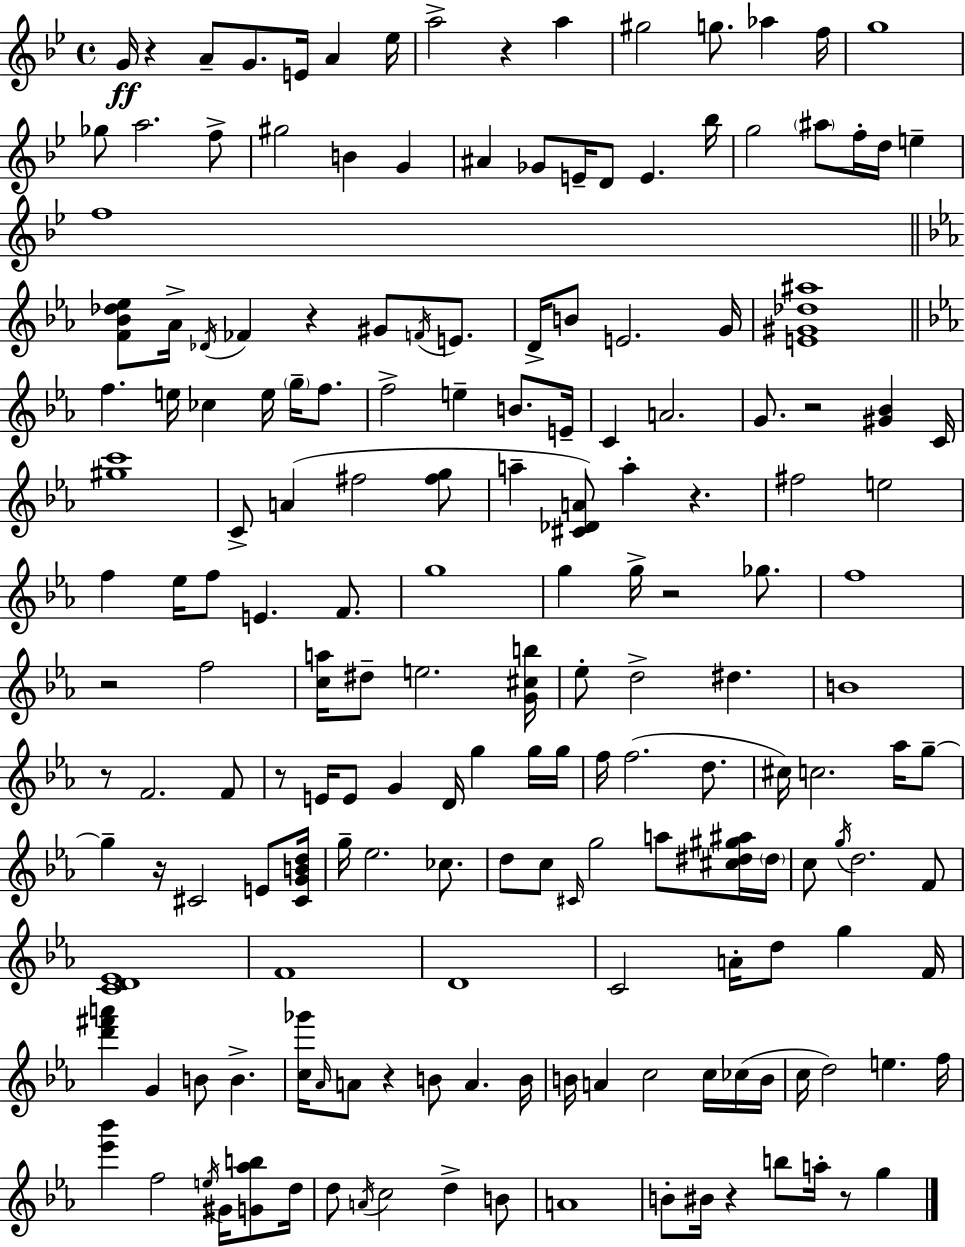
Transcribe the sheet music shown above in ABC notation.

X:1
T:
M:C
L:1/8
K:Bb
!ff!G/2 z2 !tenuto!A G3/2 =E/2 A2 _e/2 | !accent!a4 z2 a2 | ^g4 =g3/2 _a2 f/2 | g8 |
_g a6 !accent!f | ^g4 =B2 =G2 | ^A2 _G !tenuto!=E/2 D =E3 b/2 | g4 ^a .f/2 d/2 !tenuto!=e2 |
f8 ||
K:Eb
[FB_de] !accent!A/2 {/_D/2} _F2 z2 ^G {/=F/2} =E3/2 | !accent!D/2 =B =E6 G/2 | [=E^G_d^a]8 ||
K:Eb
f3 =e/2 _c2 =e/2 !tenuto!g/2 f3/2 | !accent!f4 !tenuto!=e2 =B3/2 !tenuto!=E/2 | C2 =A6 | G3/2 z4 [^GB]2 C/2 |
[^gc']8 | !accent!C (=A2 ^f4 [^fg] | !tenuto!=a2 [^C_D=A]) .=a2 z3 | ^f4 =e4 |
f2 e/2 f =E3 F3/2 | g8 | g2 !accent!g/2 z4 _g3/2 | f8 |
z4 f4 | [c=a]/2 !tenuto!^d =e6 [G^c=b]/2 | .e !accent!d4 ^d3 | =B8 |
z F6 F | z =E/2 =E G2 D/2 g2 g/2 g/2 | f/2 (f6 d3/2 | ^c/2) =c6 a/2 !tenuto!g- |
!tenuto!g2 z/2 ^C4 =E [^CG=Bd]/2 | !tenuto!g/2 e6 _c3/2 | d c {^C/2} g4 =a [^c^d^g^a]/2 ^d/2 | c {/g/2} d6 F |
[CDE]8 | F8 | D8 | C4 .=A/2 d g2 F/2 |
[d'^f'=a']2 G2 =B !accent!=B3 | [c_g']/2 {A/2} =A z2 =B =A3 =B/2 | =B/2 =A2 c4 c/2 (_c/2 =B/2 | c/2 d4) =e3 f/2 |
[e'b']2 f4 {/=e/2} ^G/2 [=Ga=b] d/2 | d {/=A/2} c4 !accent!d2 =B | =A8 | .=B ^B/2 z2 =b .=a/2 z g2 |]